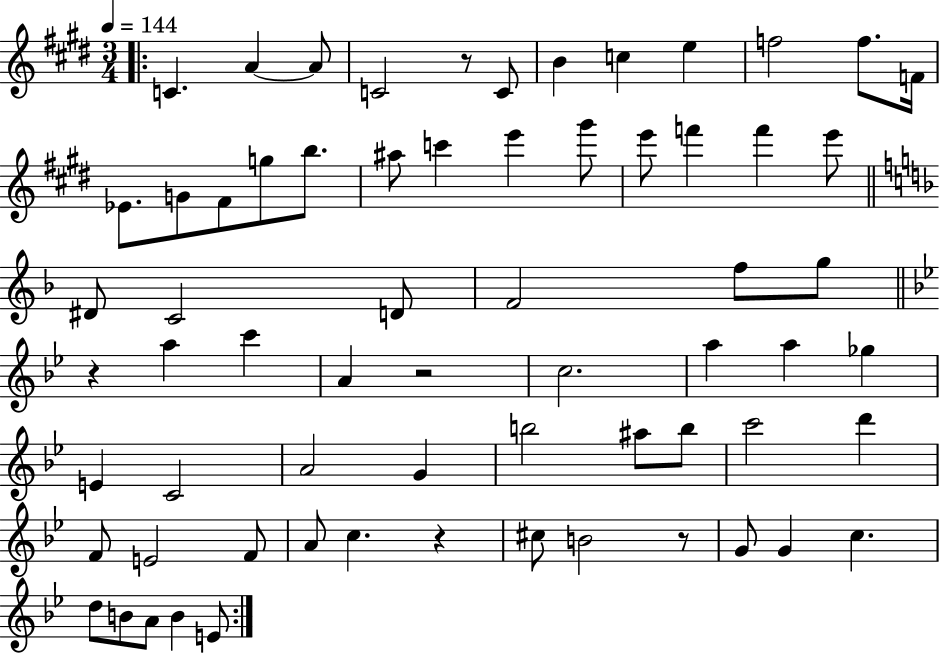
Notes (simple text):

C4/q. A4/q A4/e C4/h R/e C4/e B4/q C5/q E5/q F5/h F5/e. F4/s Eb4/e. G4/e F#4/e G5/e B5/e. A#5/e C6/q E6/q G#6/e E6/e F6/q F6/q E6/e D#4/e C4/h D4/e F4/h F5/e G5/e R/q A5/q C6/q A4/q R/h C5/h. A5/q A5/q Gb5/q E4/q C4/h A4/h G4/q B5/h A#5/e B5/e C6/h D6/q F4/e E4/h F4/e A4/e C5/q. R/q C#5/e B4/h R/e G4/e G4/q C5/q. D5/e B4/e A4/e B4/q E4/e